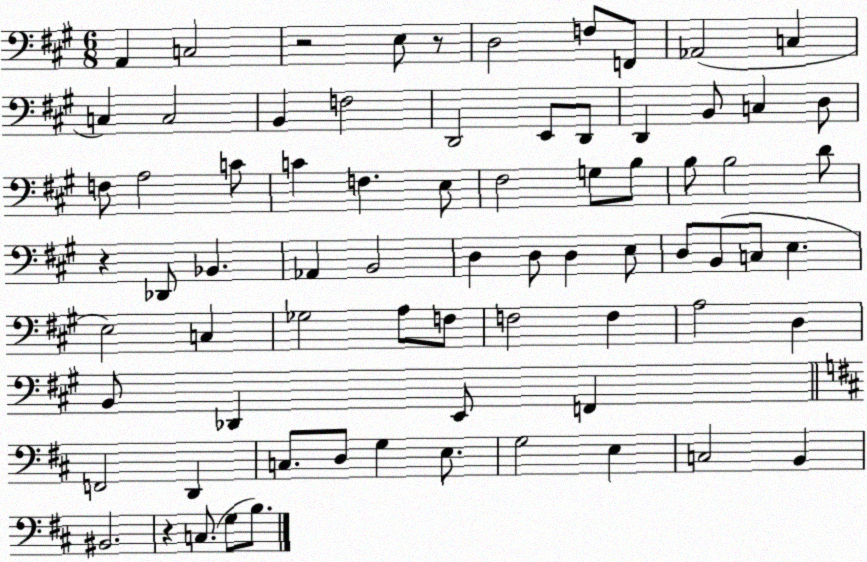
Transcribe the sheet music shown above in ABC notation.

X:1
T:
M:6/8
L:1/8
K:A clef=bass
A,,2 =C,4 | z4 E, z | D,4 =F, =F,, | (_A,,4 =C,2 |
=C,2) =C,4 | B,,2 =F,4 | D,,4 E,, D,, | D,,2 B,, =C,2 D, |
=F, A,4 =C | =C2 =F,3 E, | F,4 =G, B, | B, B,4 D |
z2 _D,, _B,,3 | _A,,2 B,,4 | D,2 D, D,2 E, | D, (B,, =C, E,3 |
E,4) =C,2 | _G,4 A, =F, | =F,4 =F,2 | A,4 D,2 |
B,, _D,,2 E,, =F,,2 ||
K:Bm clef=bass
=F,,4 D,,2 | =C,3/2 D, G,2 E,3/2 | G,4 E,2 | =C,4 B,,2 |
^B,,6 | z2 (=C,3/2 G, B,3/2) |]